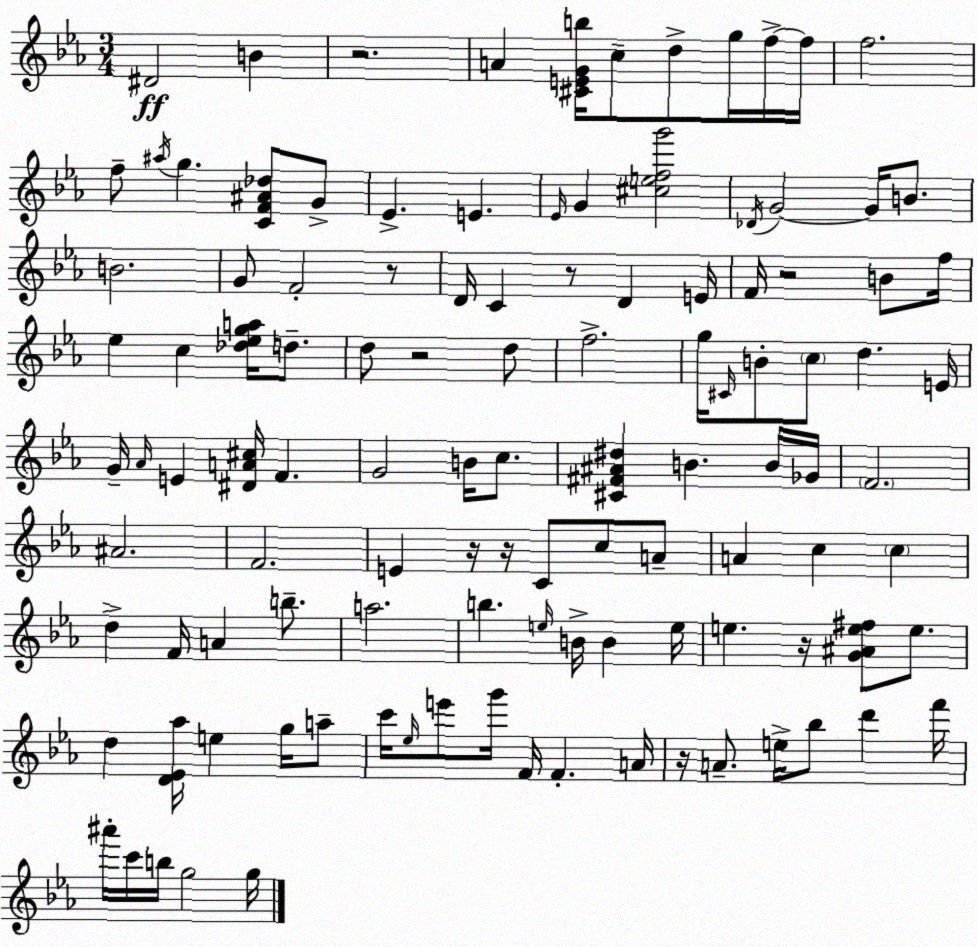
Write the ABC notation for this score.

X:1
T:
M:3/4
L:1/8
K:Eb
!ff!^D4 =B2 | z6 | =A2 [^C=EG=b]/2 !tenuto!=c !accent!d g/2 !accent!f/2- f/2 | f6 |
!tenuto!f {/^a/2} g3 [CF^A_d] !accent!G | !accent!E3 =E3 | {E/2} G2 [^c=efg']4 | {/_D/2} G4- G/2 =B3/2 |
=B6 | G .F4 z | D/2 C2 z D2 =E/2 | F/2 z4 =B f/2 |
e2 c2 [_deg=a]/2 !tenuto!=d3/2 | d z4 d | !accent!f6 | g/2 {^C/2} .=B =c d3 =E/2 |
!tenuto!G/2 {A/2} =E2 [^D=A^c]/2 F3 | G4 =B/2 c3/2 | [^C^F^A^d]2 =B3 =B/2 _G/2 | F6 |
^A6 | F6 | =E2 z/2 z/2 C c !tenuto!=A | =A2 c2 c2 |
!accent!d2 F/2 =A2 !tenuto!=b3/2 | =a6 | =b3 {=e/2} !accent!=B/2 =B2 =e/2 | =e3 z/2 [G^A=e^f] =e3/2 |
d2 [DEa]/2 =e2 g/2 !tenuto!=a | c'/2 {e/2} =e' g'/2 F/2 .F3 =A/2 | z/2 !tenuto!=A3/2 !accent!=e/2 b d'2 f'/2 | .^a'/2 c'/2 =b/2 g4 g/2 |]